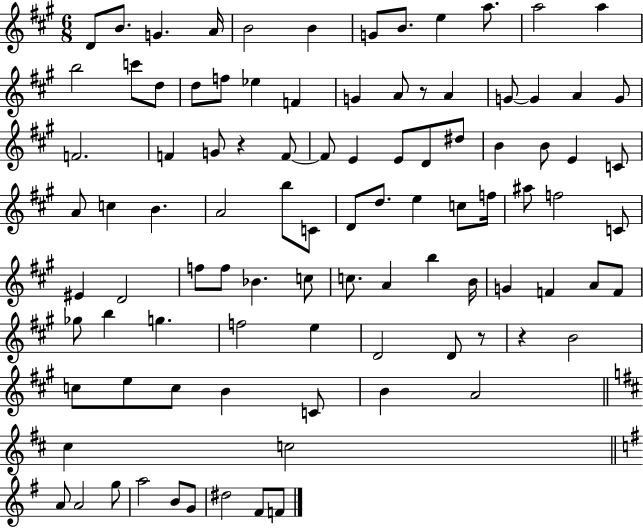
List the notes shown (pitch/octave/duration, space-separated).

D4/e B4/e. G4/q. A4/s B4/h B4/q G4/e B4/e. E5/q A5/e. A5/h A5/q B5/h C6/e D5/e D5/e F5/e Eb5/q F4/q G4/q A4/e R/e A4/q G4/e G4/q A4/q G4/e F4/h. F4/q G4/e R/q F4/e F4/e E4/q E4/e D4/e D#5/e B4/q B4/e E4/q C4/e A4/e C5/q B4/q. A4/h B5/e C4/e D4/e D5/e. E5/q C5/e F5/s A#5/e F5/h C4/e E#4/q D4/h F5/e F5/e Bb4/q. C5/e C5/e. A4/q B5/q B4/s G4/q F4/q A4/e F4/e Gb5/e B5/q G5/q. F5/h E5/q D4/h D4/e R/e R/q B4/h C5/e E5/e C5/e B4/q C4/e B4/q A4/h C#5/q C5/h A4/e A4/h G5/e A5/h B4/e G4/e D#5/h F#4/e F4/e